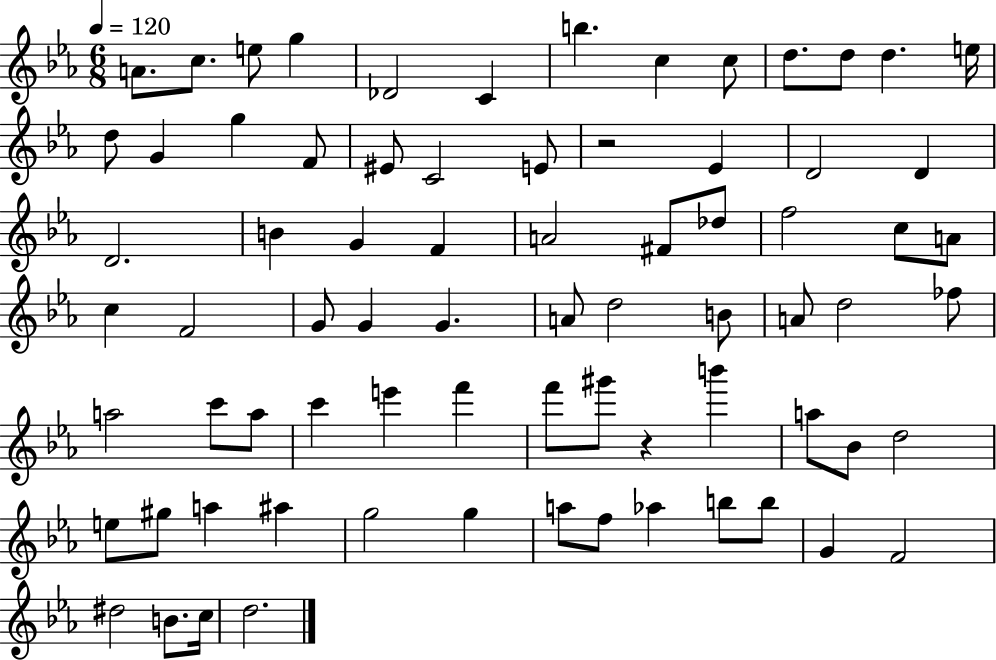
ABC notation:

X:1
T:
M:6/8
L:1/8
Q:1/4=120
K:Eb
=A3/2 c3/2 =e g2 | _D4 C2 | =b3 c2 c | d3/2 d d3 =e/2 |
d G2 g2 F | ^E C4 =E | z4 E2 | D4 D2 |
D6 | =B2 G2 F2 | =A4 ^F _d | f4 c =A |
c2 F4 | G G2 G3 | =A d4 =B | =A d4 _f |
=a4 c' =a | c'2 =e'2 f'2 | f' ^g' z2 =b'2 | =a B d4 |
=e ^g =a2 ^a2 | g4 g2 | =a f _a2 =b =b | G2 F4 |
^d4 =B3/2 c/2 | d6 |]